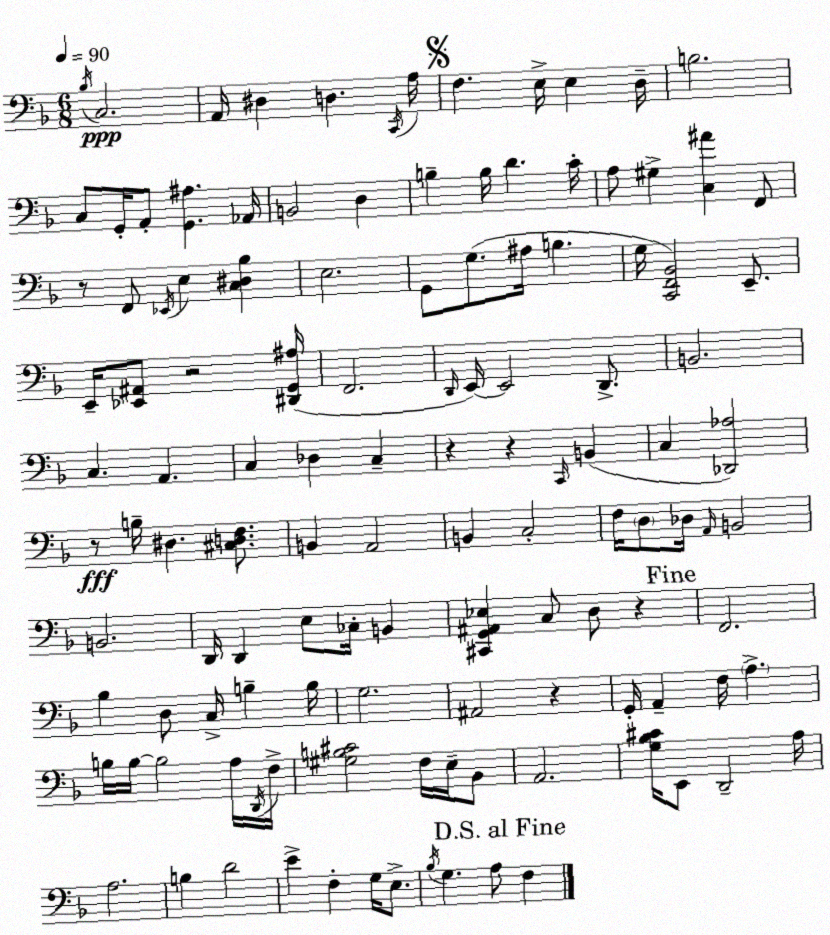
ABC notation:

X:1
T:
M:6/8
L:1/8
Q:1/4=90
K:F clef=bass
{/B,/2} !ppp!C,6 | A,,/2 ^D,2 =D,3 {/C,,/2} A,/2 !segno!| F,3 !accent!E,/2 E,2 !tenuto!D,/2 | =B,6 |
C, .G,,/2 .A,, [G,,^A,]3 _A,,/2 | =B,,4 D,2 | !tenuto!=B,2 =B,/2 D3 .C/2 | A, !accent!^G,2 [C,^A]2 F,, |
z F,, {/_E,,/2} =E,2 [C,^D,B,]2 | E,6 | G,, (G,3/2 ^A,/2 =B,3 | G,/2 [C,,F,,B,,]4) !tenuto!E,,3/2 |
!tenuto!E,,/2 [_E,,^A,,] z4 ([^D,,G,,^A,]/2 | F,,6 | {D,,/2} E,,/2-) E,,4 !accent!D,,3/2 | =B,,6 |
C,3 A,,3 | C,2 _D,2 !tenuto!C,2 | z2 z2 {C,,/2} (=B,,2 | C,2 [_D,,_A,]4) |
!fff!z !tenuto!=B,/2 ^D,3 [^C,=D,F,]3/2 | =B,,2 A,,4 | =B,,2 .C,4 | F,/2 D, _D,/2 {A,,/2} =B,,4 |
=B,,6 | D,,/2 D,,2 E, ._C,/2 =B,,2 | [^C,,G,,^A,,_E,]2 =C, D, z2 "^Fine"| F,,6 |
B,2 D, !accent!C,/2 !tenuto!=B,2 =B,/2 | G,6 | ^A,,4 z2 | .G,,/2 !tenuto!A,,2 F,/2 !accent!A,3 |
=B,/2 =B,/2- =B,4 A,/2 {/D,,/2} !accent!F,/2 | [^G,=B,^C]4 F,/2 !tenuto!E,/2 _B,, | A,,6 | [G,B,^C]/2 E,, !tenuto!D,,4 A,/2 |
A,6 | =B,2 D4 | !accent!E2 .F,2 G,/2 !accent!E,3/2 | {/B,/2} G,3 A, F,2 "^D.S. al Fine"|]